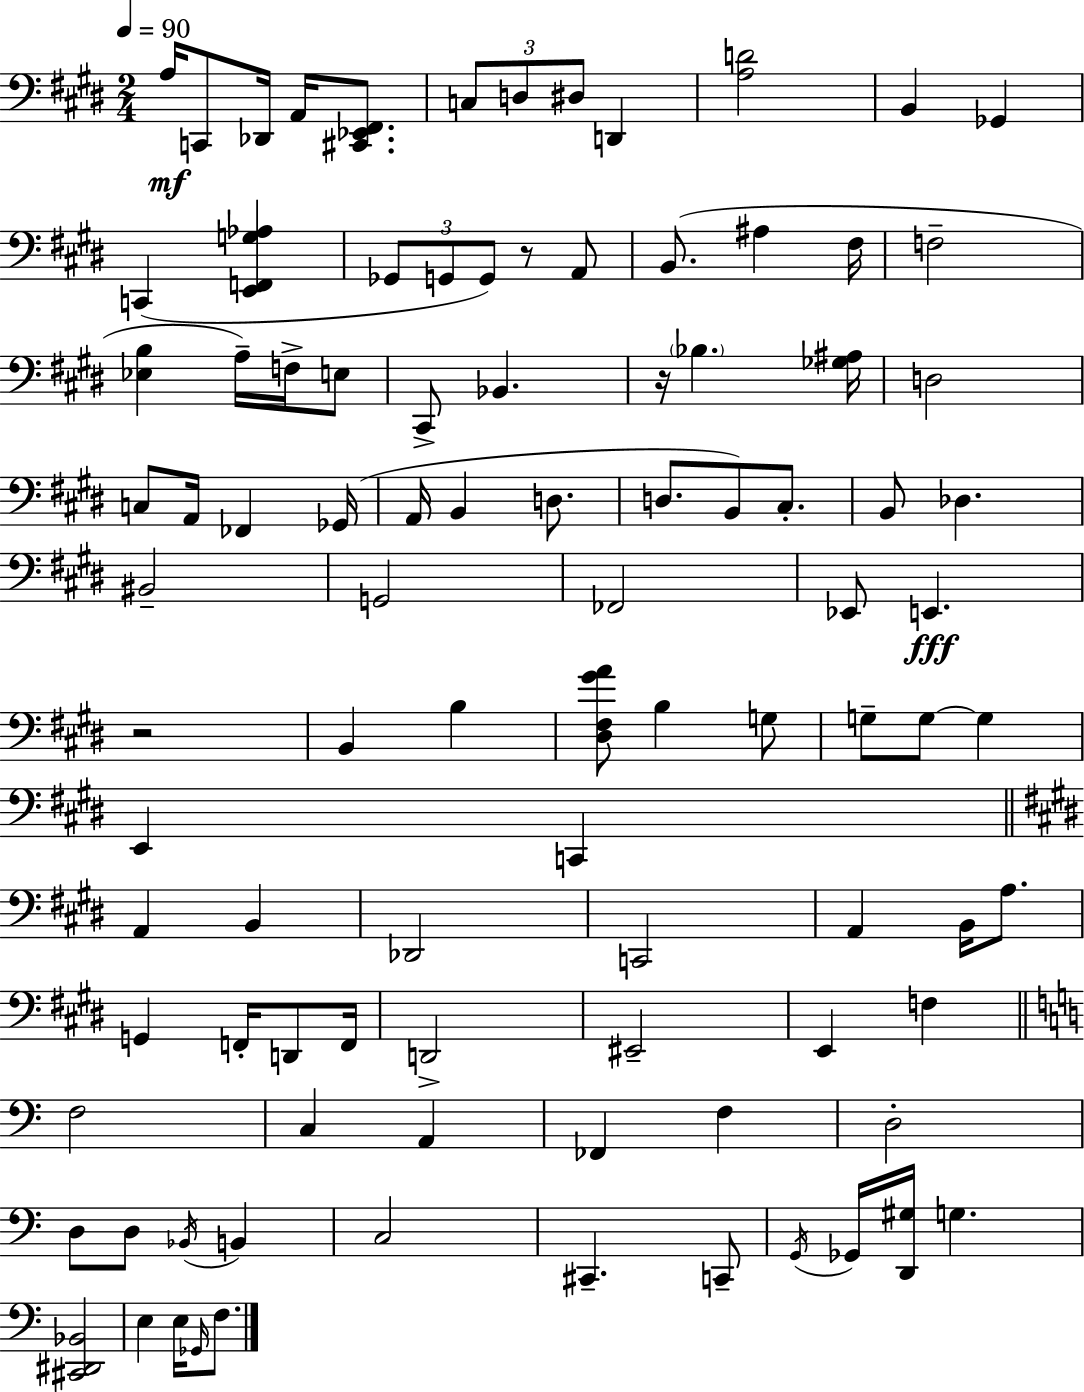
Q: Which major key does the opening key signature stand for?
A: E major